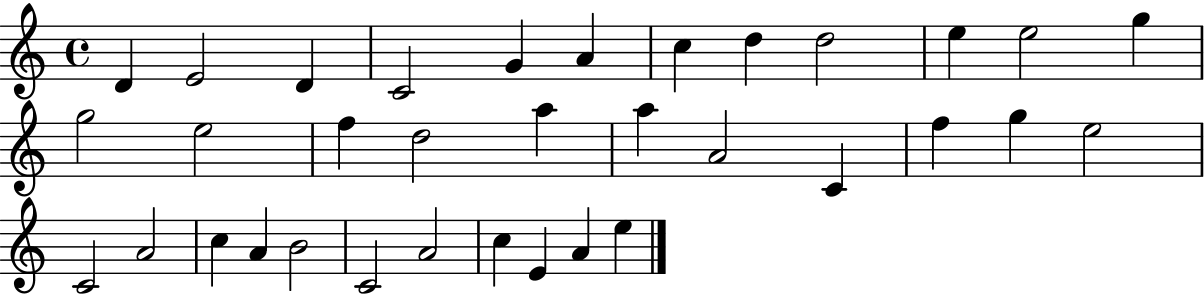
X:1
T:
M:C
L:1/8
K:C
D2 E4 D2 | C4 G2 A2 | c2 d2 d4 | e2 e4 g2 |
g4 e4 | f2 d4 a2 | a2 A4 C2 | f2 g2 e4 |
C4 A4 | c2 A2 B4 | C4 A4 | c2 E2 A2 e2 |]